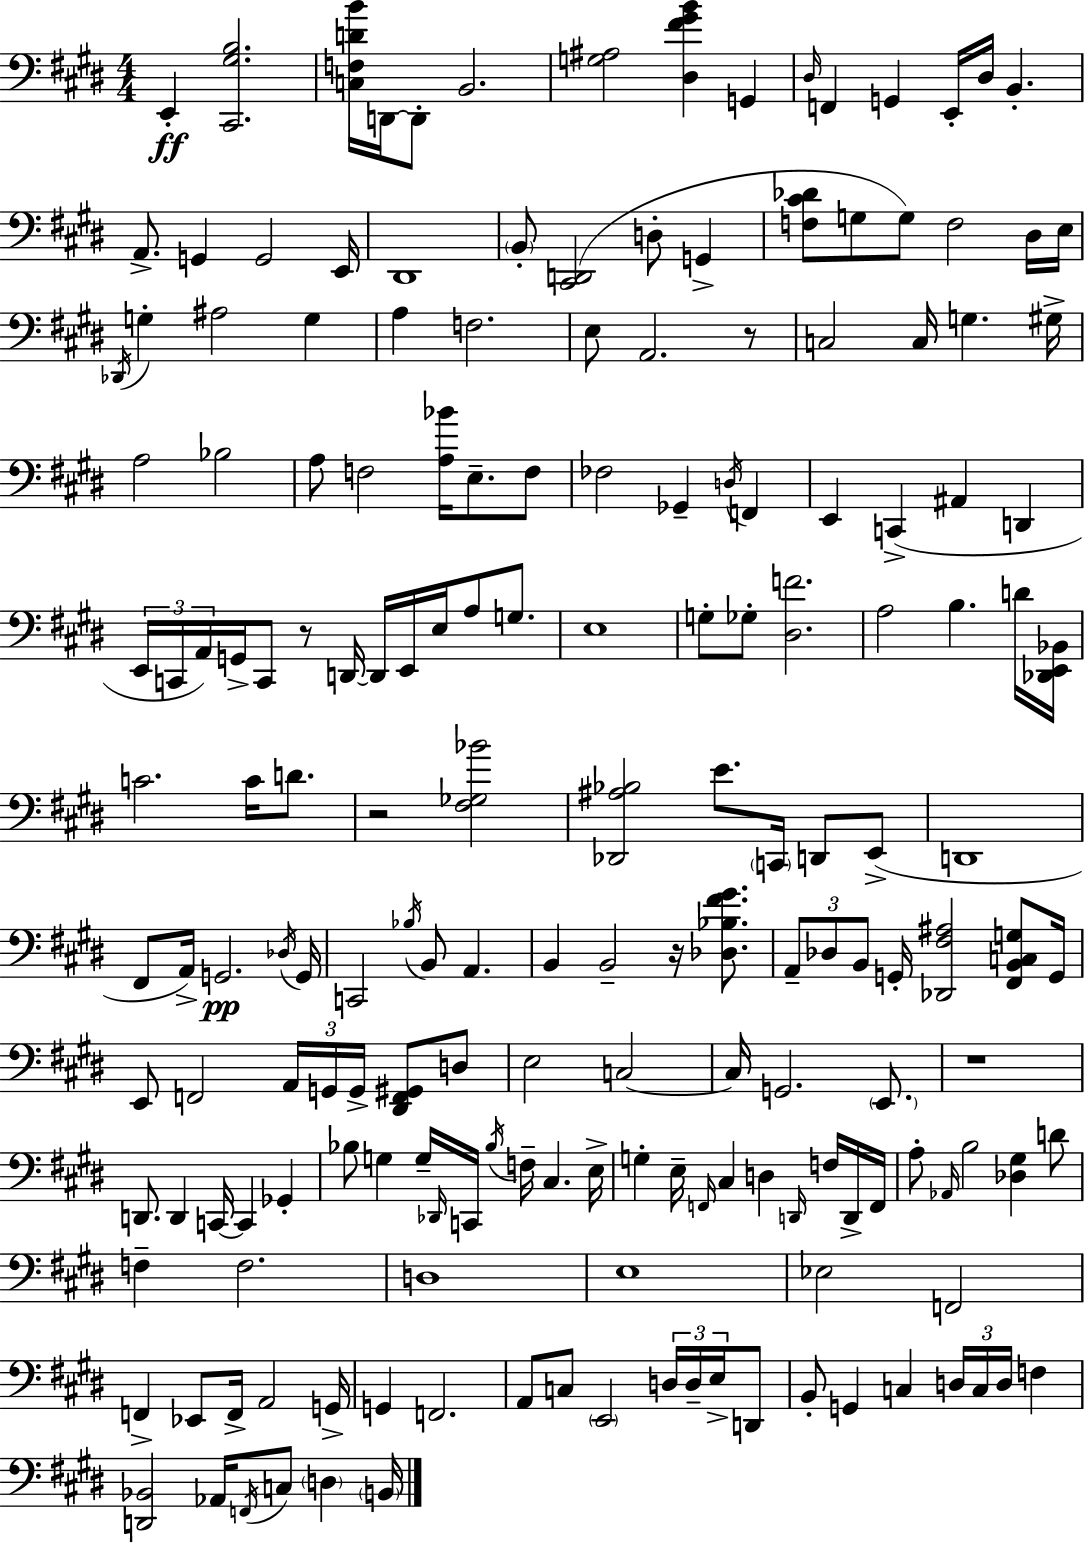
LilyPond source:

{
  \clef bass
  \numericTimeSignature
  \time 4/4
  \key e \major
  e,4-.\ff <cis, gis b>2. | <c f d' b'>16 d,16~ d,8-. b,2. | <g ais>2 <dis fis' gis' b'>4 g,4 | \grace { dis16 } f,4 g,4 e,16-. dis16 b,4.-. | \break a,8.-> g,4 g,2 e,16 | dis,1 | \parenthesize b,8-. <cis, d,>2( d8-. g,4-> | <f cis' des'>8 g8 g8) f2 dis16 e16 | \break \acciaccatura { des,16 } g4-. ais2 g4 | a4 f2. | e8 a,2. r8 | c2 c16 g4. gis16-> | \break a2 bes2 | a8 f2 <a bes'>16 e8.-- f8 | fes2 ges,4-- \acciaccatura { d16 } f,4 | e,4 c,4->( ais,4 d,4 | \break \tuplet 3/2 { e,16 c,16 a,16) } g,16-> c,8 r8 d,16~ d,16 e,16 e16 a8 g8. | e1 | g8-. ges8-. <dis f'>2. | a2 b4. d'16 <des, e, bes,>16 | \break c'2. c'16 d'8. | r2 <fis ges bes'>2 | <des, ais bes>2 e'8. \parenthesize c,16 d,8 e,8->( | d,1 | \break fis,8 a,16->) g,2.\pp \acciaccatura { des16 } g,16 | c,2 \acciaccatura { bes16 } b,8 a,4. | b,4 b,2-- r16 <des bes fis' gis'>8. | \tuplet 3/2 { a,8-- des8 b,8 } g,16-. <des, fis ais>2 <fis, b, c g>8 g,16 | \break e,8 f,2 \tuplet 3/2 { a,16 g,16 g,16-> } <dis, f, gis,>8 d8 | e2 c2~ | c16 g,2. \parenthesize e,8. | r1 | \break d,8. d,4 c,16~ c,4 ges,4-. | bes8 g4 g16-- \grace { des,16 } c,16 \acciaccatura { bes16 } f16-- cis4. e16-> | g4-. e16-- \grace { f,16 } cis4 d4 \grace { d,16 } f16 d,16-> f,16 | a8-. \grace { aes,16 } b2 <des gis>4 d'8 | \break f4-- f2. | d1 | e1 | ees2 f,2 | \break f,4-> ees,8 f,16-> a,2 g,16-> | g,4 f,2. | a,8 c8 \parenthesize e,2 \tuplet 3/2 { d16 d16-- e16-> } d,8 | b,8-. g,4 c4 \tuplet 3/2 { d16 c16 d16 } f4 | \break <d, bes,>2 aes,16 \acciaccatura { f,16 } c8 \parenthesize d4 \parenthesize b,16 | \bar "|."
}